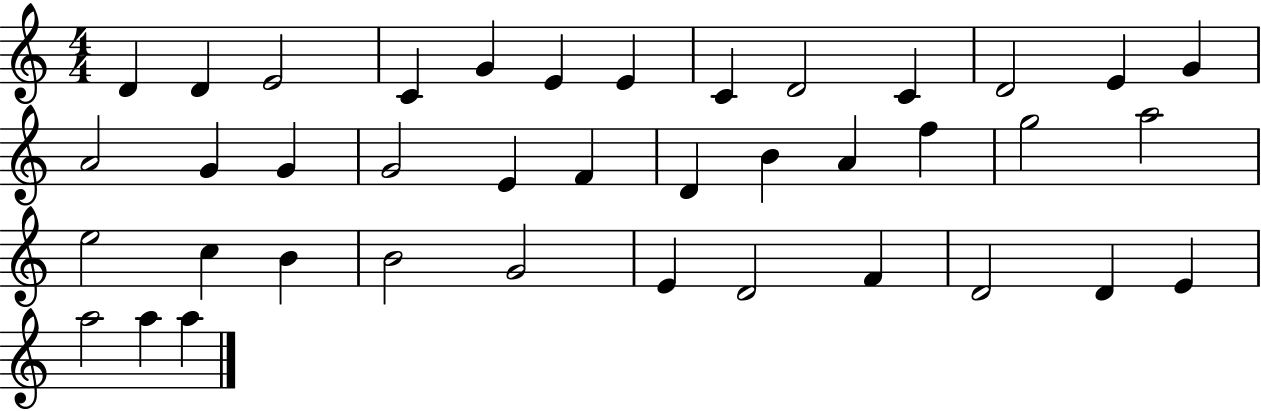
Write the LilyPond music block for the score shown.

{
  \clef treble
  \numericTimeSignature
  \time 4/4
  \key c \major
  d'4 d'4 e'2 | c'4 g'4 e'4 e'4 | c'4 d'2 c'4 | d'2 e'4 g'4 | \break a'2 g'4 g'4 | g'2 e'4 f'4 | d'4 b'4 a'4 f''4 | g''2 a''2 | \break e''2 c''4 b'4 | b'2 g'2 | e'4 d'2 f'4 | d'2 d'4 e'4 | \break a''2 a''4 a''4 | \bar "|."
}